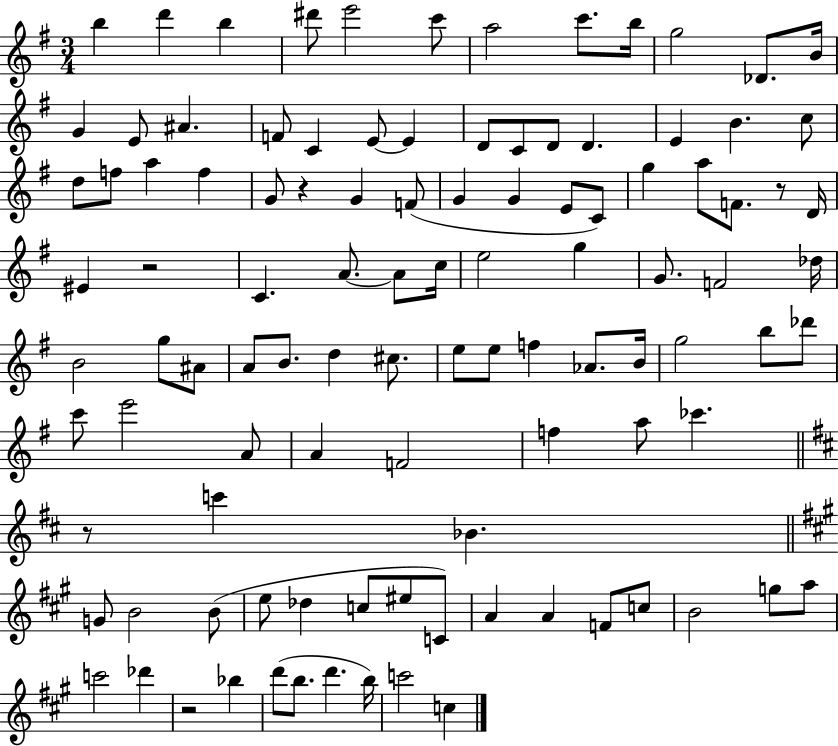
{
  \clef treble
  \numericTimeSignature
  \time 3/4
  \key g \major
  b''4 d'''4 b''4 | dis'''8 e'''2 c'''8 | a''2 c'''8. b''16 | g''2 des'8. b'16 | \break g'4 e'8 ais'4. | f'8 c'4 e'8~ e'4 | d'8 c'8 d'8 d'4. | e'4 b'4. c''8 | \break d''8 f''8 a''4 f''4 | g'8 r4 g'4 f'8( | g'4 g'4 e'8 c'8) | g''4 a''8 f'8. r8 d'16 | \break eis'4 r2 | c'4. a'8.~ a'8 c''16 | e''2 g''4 | g'8. f'2 des''16 | \break b'2 g''8 ais'8 | a'8 b'8. d''4 cis''8. | e''8 e''8 f''4 aes'8. b'16 | g''2 b''8 des'''8 | \break c'''8 e'''2 a'8 | a'4 f'2 | f''4 a''8 ces'''4. | \bar "||" \break \key d \major r8 c'''4 bes'4. | \bar "||" \break \key a \major g'8 b'2 b'8( | e''8 des''4 c''8 eis''8 c'8) | a'4 a'4 f'8 c''8 | b'2 g''8 a''8 | \break c'''2 des'''4 | r2 bes''4 | d'''8( b''8. d'''4. b''16) | c'''2 c''4 | \break \bar "|."
}